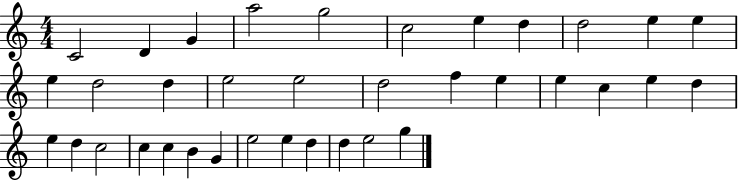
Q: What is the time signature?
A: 4/4